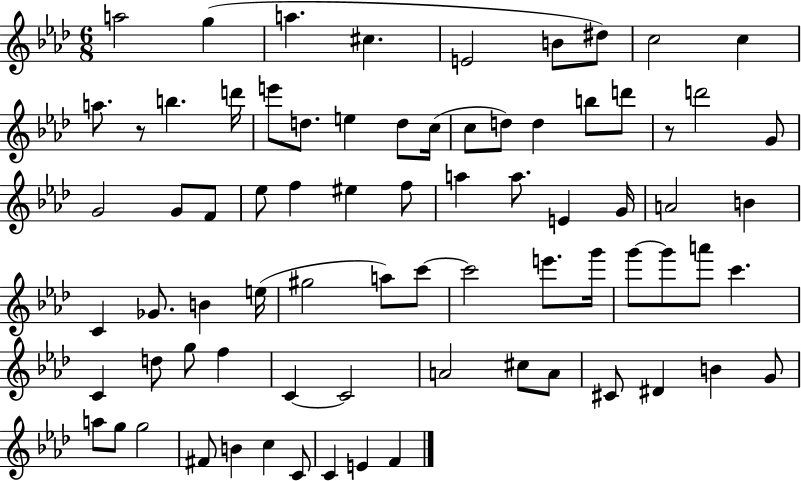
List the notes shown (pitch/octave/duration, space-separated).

A5/h G5/q A5/q. C#5/q. E4/h B4/e D#5/e C5/h C5/q A5/e. R/e B5/q. D6/s E6/e D5/e. E5/q D5/e C5/s C5/e D5/e D5/q B5/e D6/e R/e D6/h G4/e G4/h G4/e F4/e Eb5/e F5/q E#5/q F5/e A5/q A5/e. E4/q G4/s A4/h B4/q C4/q Gb4/e. B4/q E5/s G#5/h A5/e C6/e C6/h E6/e. G6/s G6/e G6/e A6/e C6/q. C4/q D5/e G5/e F5/q C4/q C4/h A4/h C#5/e A4/e C#4/e D#4/q B4/q G4/e A5/e G5/e G5/h F#4/e B4/q C5/q C4/e C4/q E4/q F4/q